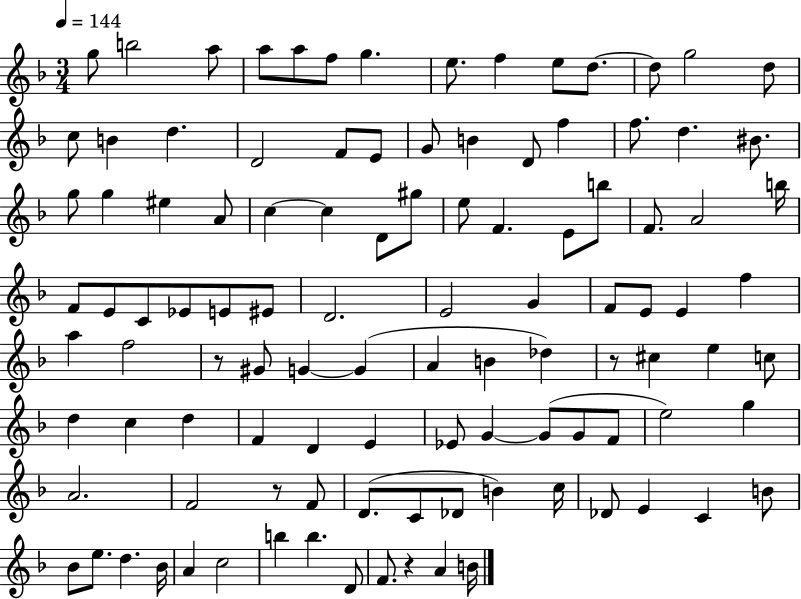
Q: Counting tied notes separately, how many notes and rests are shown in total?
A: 107